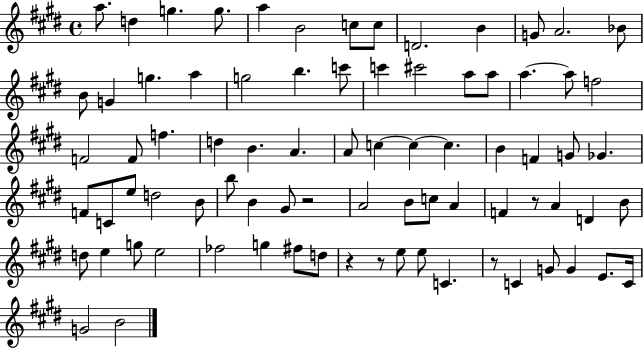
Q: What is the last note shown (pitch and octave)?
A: B4